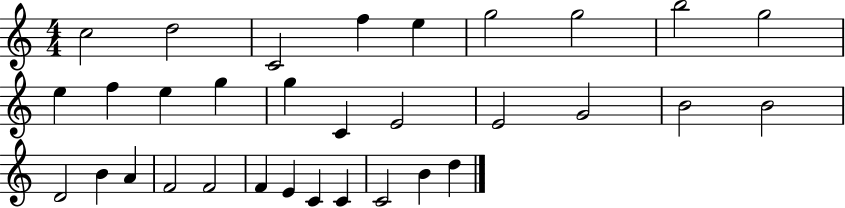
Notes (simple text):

C5/h D5/h C4/h F5/q E5/q G5/h G5/h B5/h G5/h E5/q F5/q E5/q G5/q G5/q C4/q E4/h E4/h G4/h B4/h B4/h D4/h B4/q A4/q F4/h F4/h F4/q E4/q C4/q C4/q C4/h B4/q D5/q